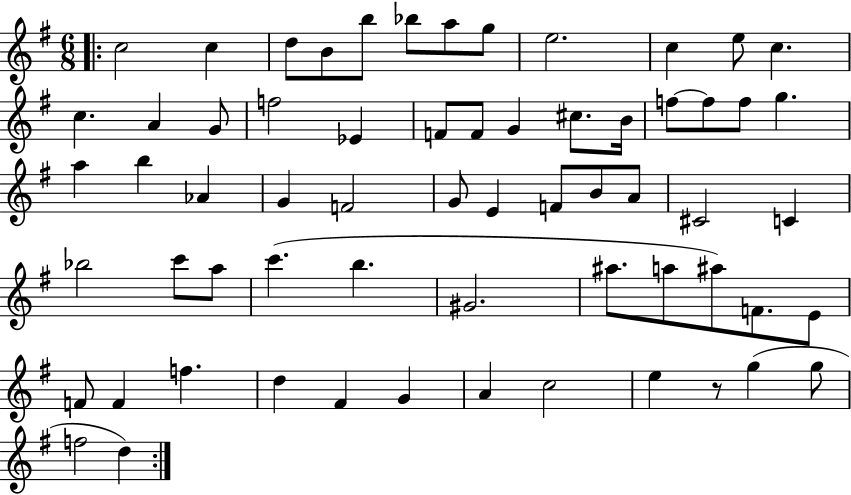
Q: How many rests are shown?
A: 1